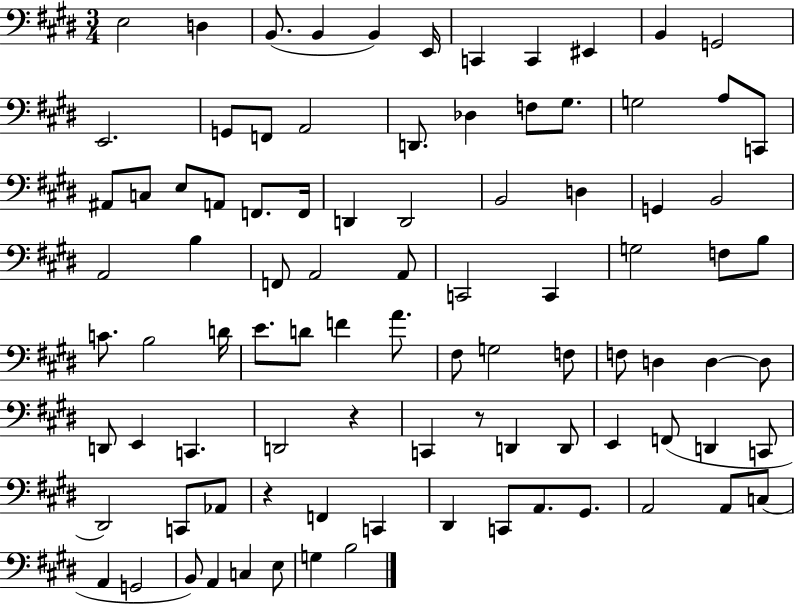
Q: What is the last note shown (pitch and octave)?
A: B3